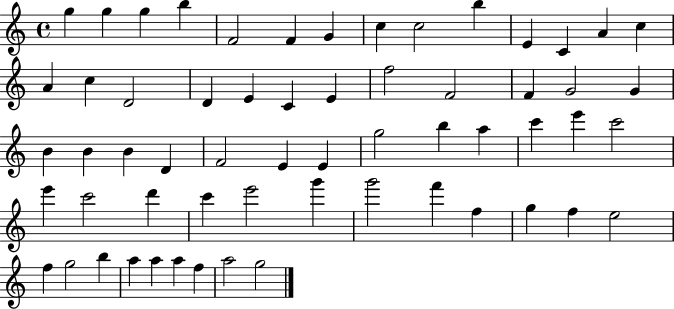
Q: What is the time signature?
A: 4/4